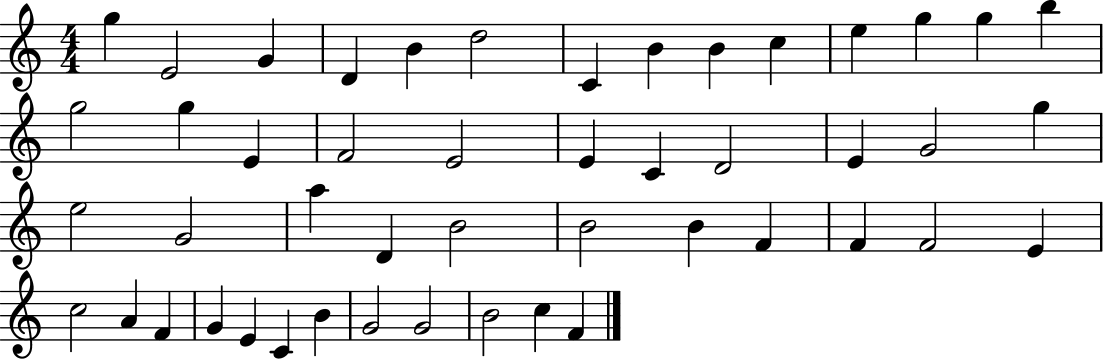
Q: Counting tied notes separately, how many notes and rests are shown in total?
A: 48